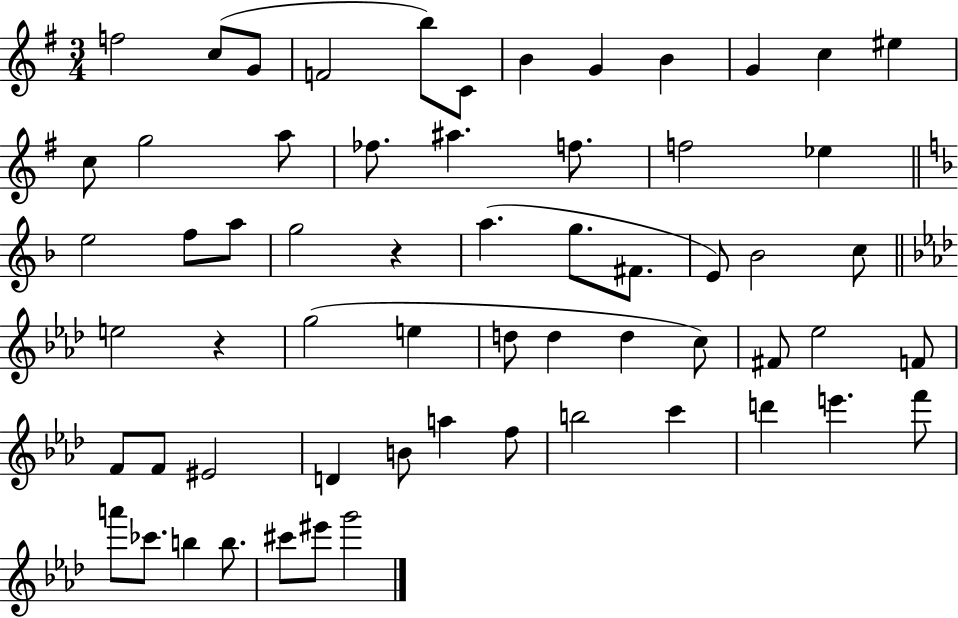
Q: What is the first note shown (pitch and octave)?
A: F5